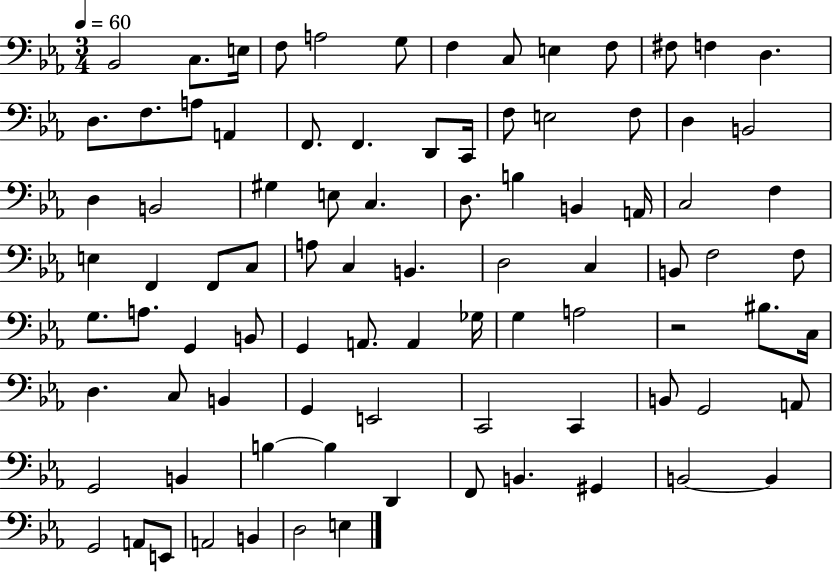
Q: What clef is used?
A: bass